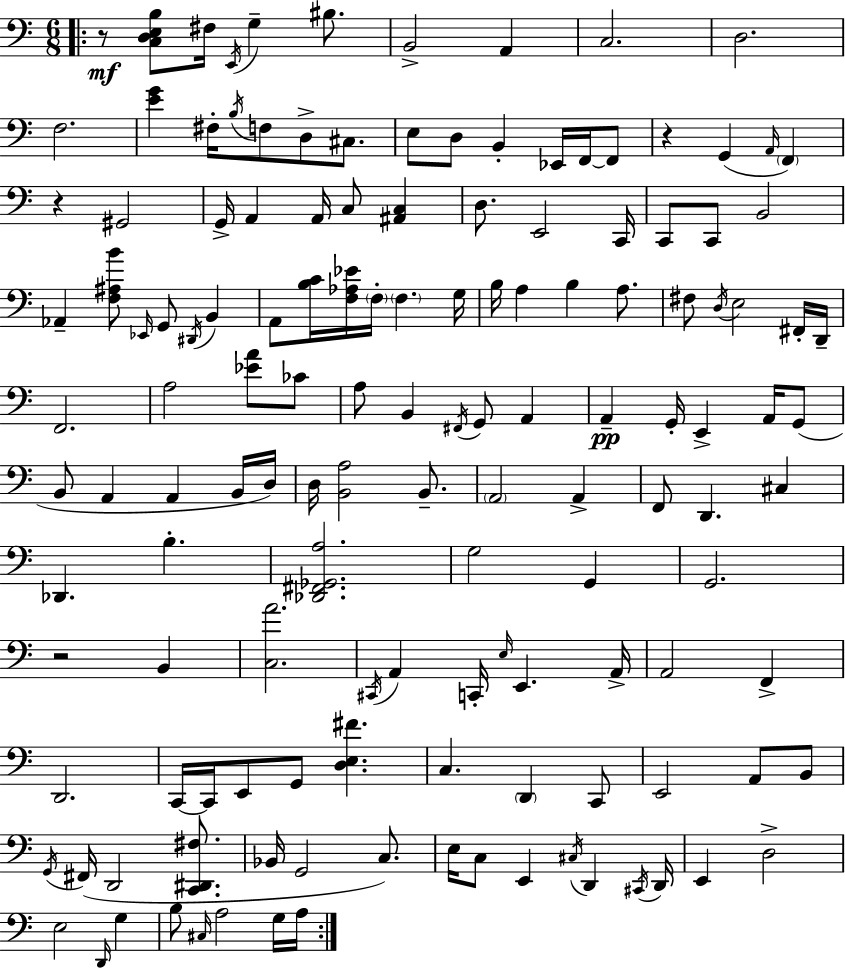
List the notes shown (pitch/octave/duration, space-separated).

R/e [C3,D3,E3,B3]/e F#3/s {E2/s} G3/q B#3/e. B2/h A2/q C3/h. D3/h. F3/h. [E4,G4]/q F#3/s {B3/s} F3/e D3/e C#3/e. E3/e D3/e B2/q Eb2/s F2/s F2/e R/q G2/q {A2/s} F2/q R/q G#2/h G2/s A2/q A2/s C3/e [A#2,C3]/q D3/e. E2/h C2/s C2/e C2/e B2/h Ab2/q [F3,A#3,B4]/e {Eb2/s} G2/e {D#2/s} B2/q A2/e [B3,C4]/s [F3,Ab3,Eb4]/s F3/s F3/q. G3/s B3/s A3/q B3/q A3/e. F#3/e {D3/s} E3/h F#2/s D2/s F2/h. A3/h [Eb4,A4]/e Cb4/e A3/e B2/q {F#2/s} G2/e A2/q A2/q G2/s E2/q A2/s G2/e B2/e A2/q A2/q B2/s D3/s D3/s [B2,A3]/h B2/e. A2/h A2/q F2/e D2/q. C#3/q Db2/q. B3/q. [Db2,F#2,Gb2,A3]/h. G3/h G2/q G2/h. R/h B2/q [C3,A4]/h. {C#2/s} A2/q C2/s {E3/s} E2/q. A2/s A2/h F2/q D2/h. C2/s C2/s E2/e G2/e [D3,E3,F#4]/q. C3/q. D2/q C2/e E2/h A2/e B2/e {G2/s} F#2/s D2/h [C2,D#2,F#3]/e. Bb2/s G2/h C3/e. E3/s C3/e E2/q {C#3/s} D2/q {C#2/s} D2/s E2/q D3/h E3/h {D2/s} G3/q B3/e {C#3/s} A3/h G3/s A3/s